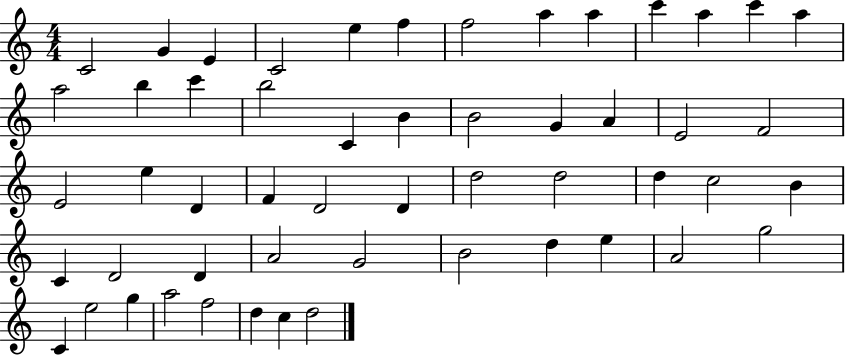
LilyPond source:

{
  \clef treble
  \numericTimeSignature
  \time 4/4
  \key c \major
  c'2 g'4 e'4 | c'2 e''4 f''4 | f''2 a''4 a''4 | c'''4 a''4 c'''4 a''4 | \break a''2 b''4 c'''4 | b''2 c'4 b'4 | b'2 g'4 a'4 | e'2 f'2 | \break e'2 e''4 d'4 | f'4 d'2 d'4 | d''2 d''2 | d''4 c''2 b'4 | \break c'4 d'2 d'4 | a'2 g'2 | b'2 d''4 e''4 | a'2 g''2 | \break c'4 e''2 g''4 | a''2 f''2 | d''4 c''4 d''2 | \bar "|."
}